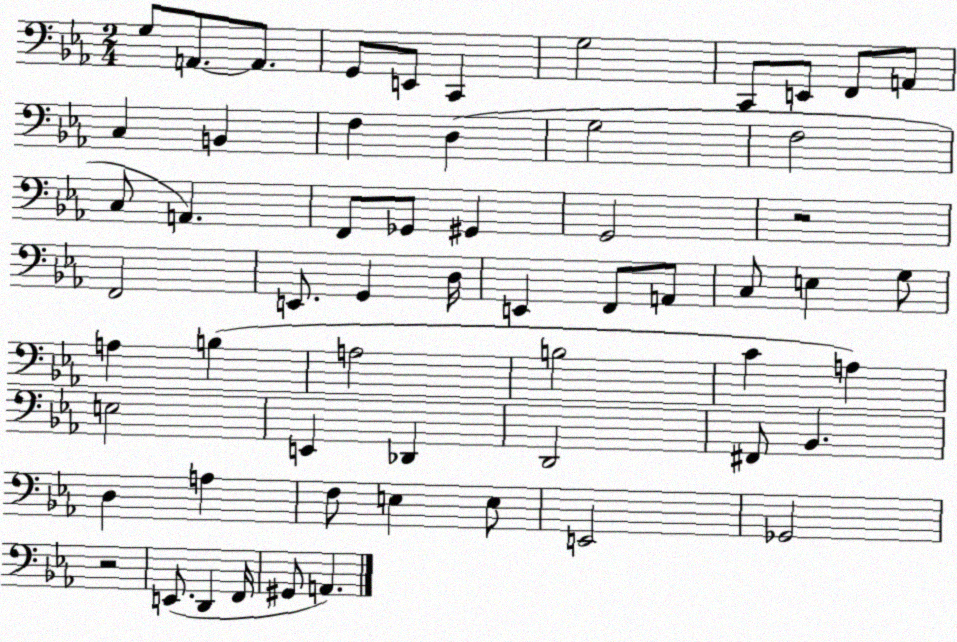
X:1
T:
M:2/4
L:1/8
K:Eb clef=bass
G, =A,,3/2- =A,,3/2 | G,, =E,, C,,2 | G,4 | C,, =E,, F,, =A,, |
C,2 =B,,2 | F,2 (D,2 | G,4 | F,4 |
C, =A,,3) | F,, _G,, ^G,,2 | G,,4 | z4 |
F,,4 | =E,,3/2 G,,2 D,/2 | =E,,2 F,, =A,, | C, =E,2 G, |
=A,2 (=B,2 | =A,4 | =B,4 | C2 =A,2) |
=E,4 | =E,,2 _D,,2 | D,,4 | ^F,, B,,3 |
D,2 =A,2 | F, =E,2 =E, | =E,,4 | _G,,4 |
z4 | (=E,,3/2 D,,2 F,,/2 | ^G,, =A,,3) |]